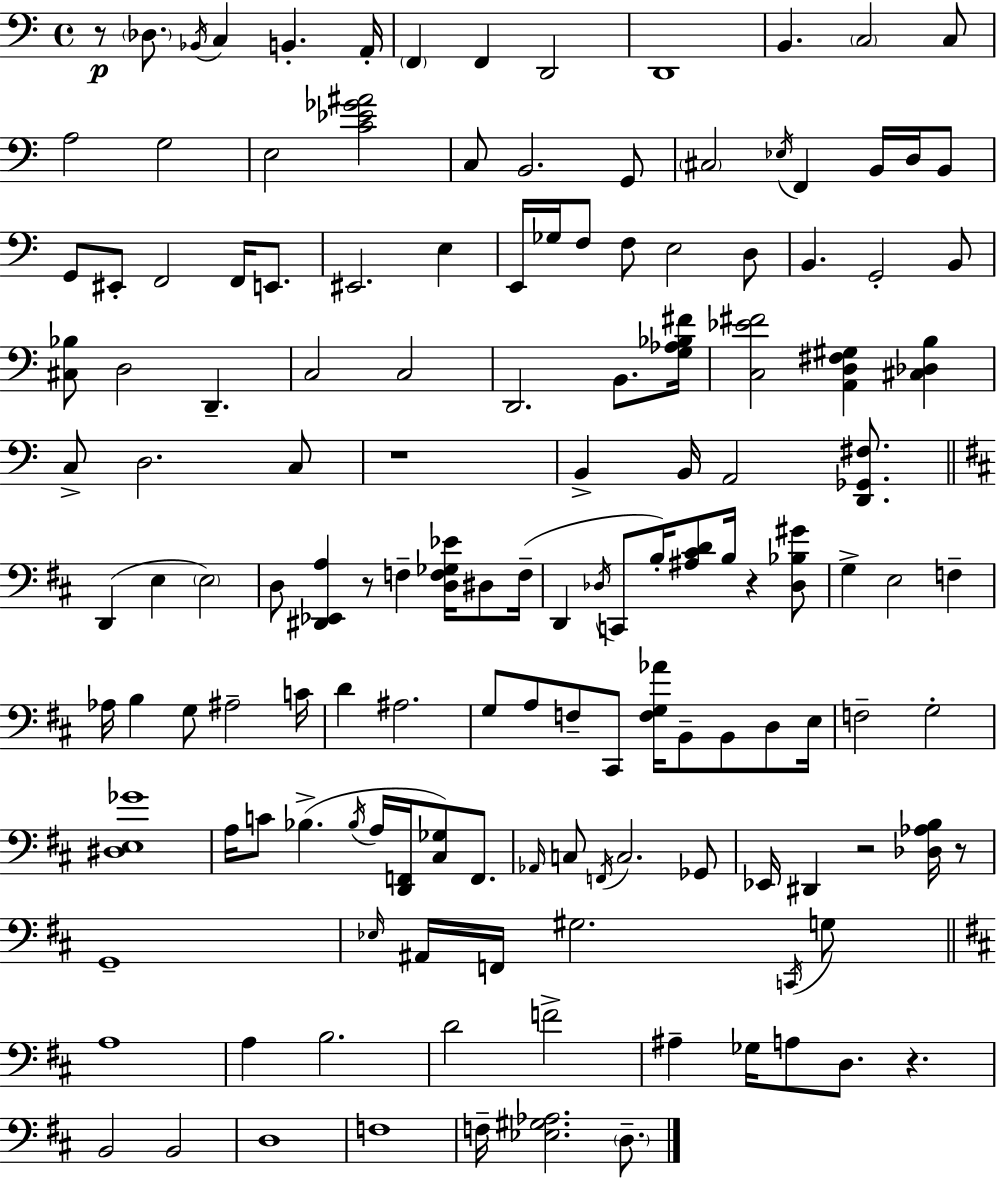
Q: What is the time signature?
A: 4/4